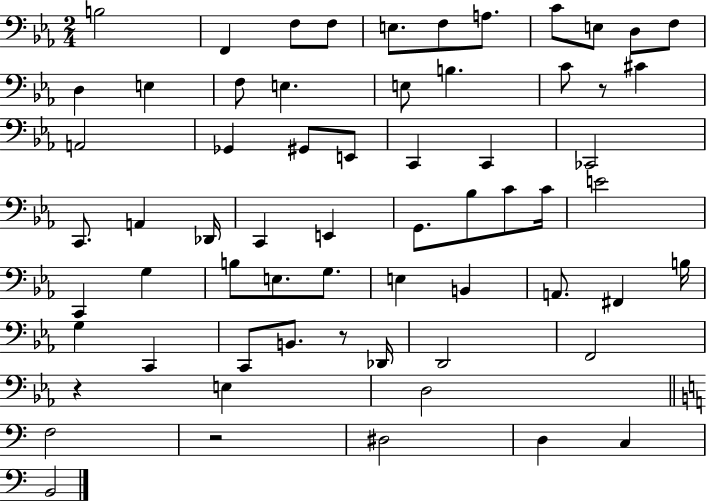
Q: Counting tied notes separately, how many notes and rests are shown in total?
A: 64